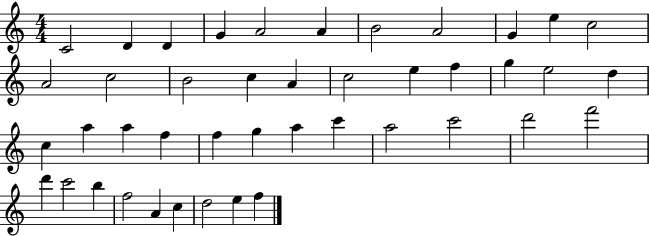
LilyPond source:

{
  \clef treble
  \numericTimeSignature
  \time 4/4
  \key c \major
  c'2 d'4 d'4 | g'4 a'2 a'4 | b'2 a'2 | g'4 e''4 c''2 | \break a'2 c''2 | b'2 c''4 a'4 | c''2 e''4 f''4 | g''4 e''2 d''4 | \break c''4 a''4 a''4 f''4 | f''4 g''4 a''4 c'''4 | a''2 c'''2 | d'''2 f'''2 | \break d'''4 c'''2 b''4 | f''2 a'4 c''4 | d''2 e''4 f''4 | \bar "|."
}